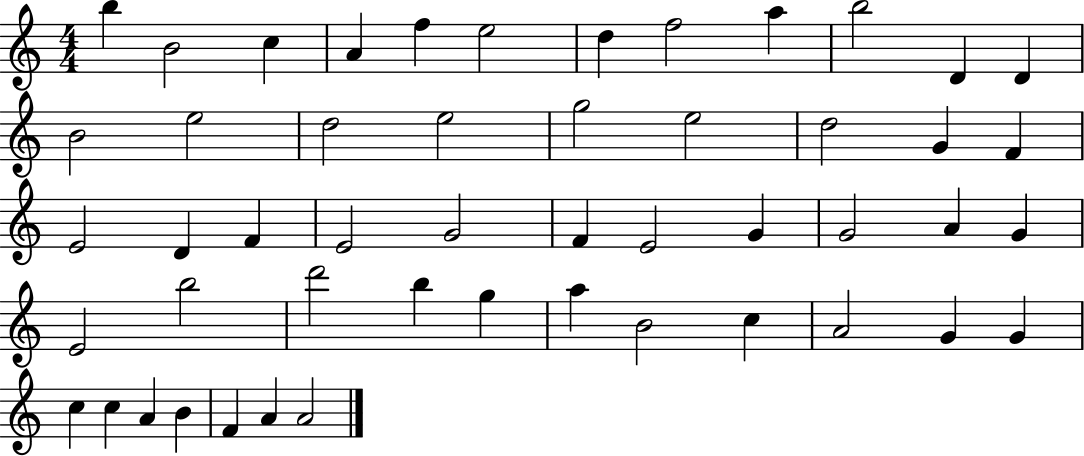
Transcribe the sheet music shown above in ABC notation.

X:1
T:
M:4/4
L:1/8
K:C
b2 B4 c2 | A2 f2 e4 | d2 f4 a2 | b4 D2 D2 |
B4 e4 | d4 e4 | g4 e4 | d4 G2 F2 |
E4 D2 F2 | E4 G4 | F2 E4 G2 | G4 A2 G2 |
E4 b4 | d'4 b2 g2 | a2 B4 c2 | A4 G2 G2 |
c2 c2 A2 B2 | F2 A2 A4 |]